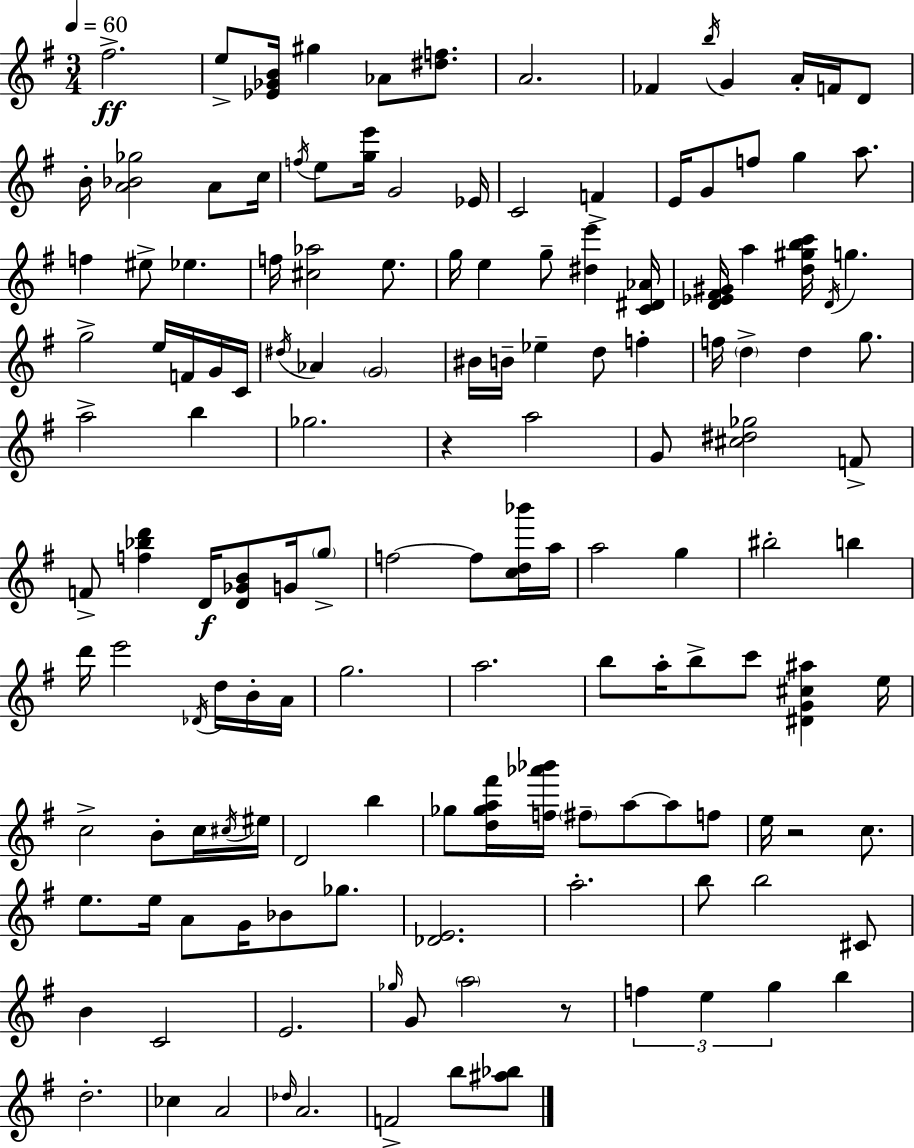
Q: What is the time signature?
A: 3/4